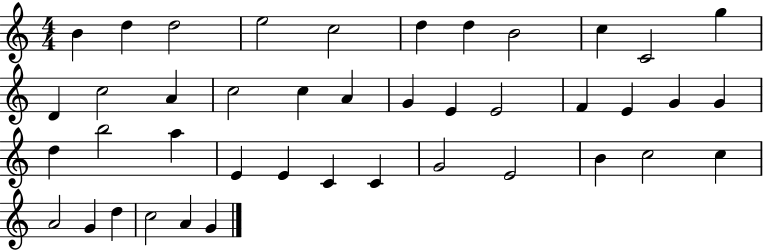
{
  \clef treble
  \numericTimeSignature
  \time 4/4
  \key c \major
  b'4 d''4 d''2 | e''2 c''2 | d''4 d''4 b'2 | c''4 c'2 g''4 | \break d'4 c''2 a'4 | c''2 c''4 a'4 | g'4 e'4 e'2 | f'4 e'4 g'4 g'4 | \break d''4 b''2 a''4 | e'4 e'4 c'4 c'4 | g'2 e'2 | b'4 c''2 c''4 | \break a'2 g'4 d''4 | c''2 a'4 g'4 | \bar "|."
}